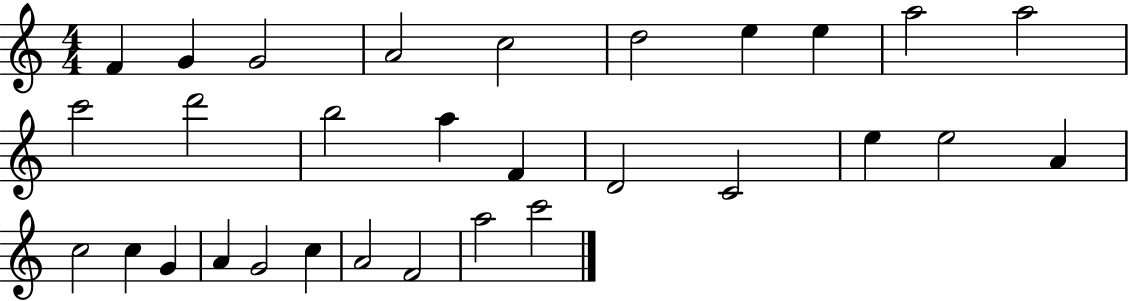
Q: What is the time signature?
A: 4/4